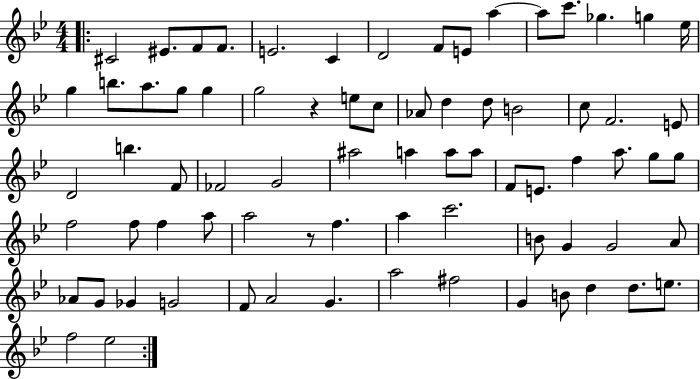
C#4/h E#4/e. F4/e F4/e. E4/h. C4/q D4/h F4/e E4/e A5/q A5/e C6/e. Gb5/q. G5/q Eb5/s G5/q B5/e. A5/e. G5/e G5/q G5/h R/q E5/e C5/e Ab4/e D5/q D5/e B4/h C5/e F4/h. E4/e D4/h B5/q. F4/e Fb4/h G4/h A#5/h A5/q A5/e A5/e F4/e E4/e. F5/q A5/e. G5/e G5/e F5/h F5/e F5/q A5/e A5/h R/e F5/q. A5/q C6/h. B4/e G4/q G4/h A4/e Ab4/e G4/e Gb4/q G4/h F4/e A4/h G4/q. A5/h F#5/h G4/q B4/e D5/q D5/e. E5/e. F5/h Eb5/h